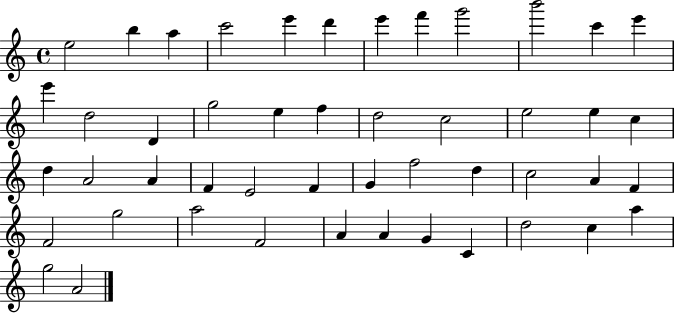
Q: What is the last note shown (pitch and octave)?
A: A4